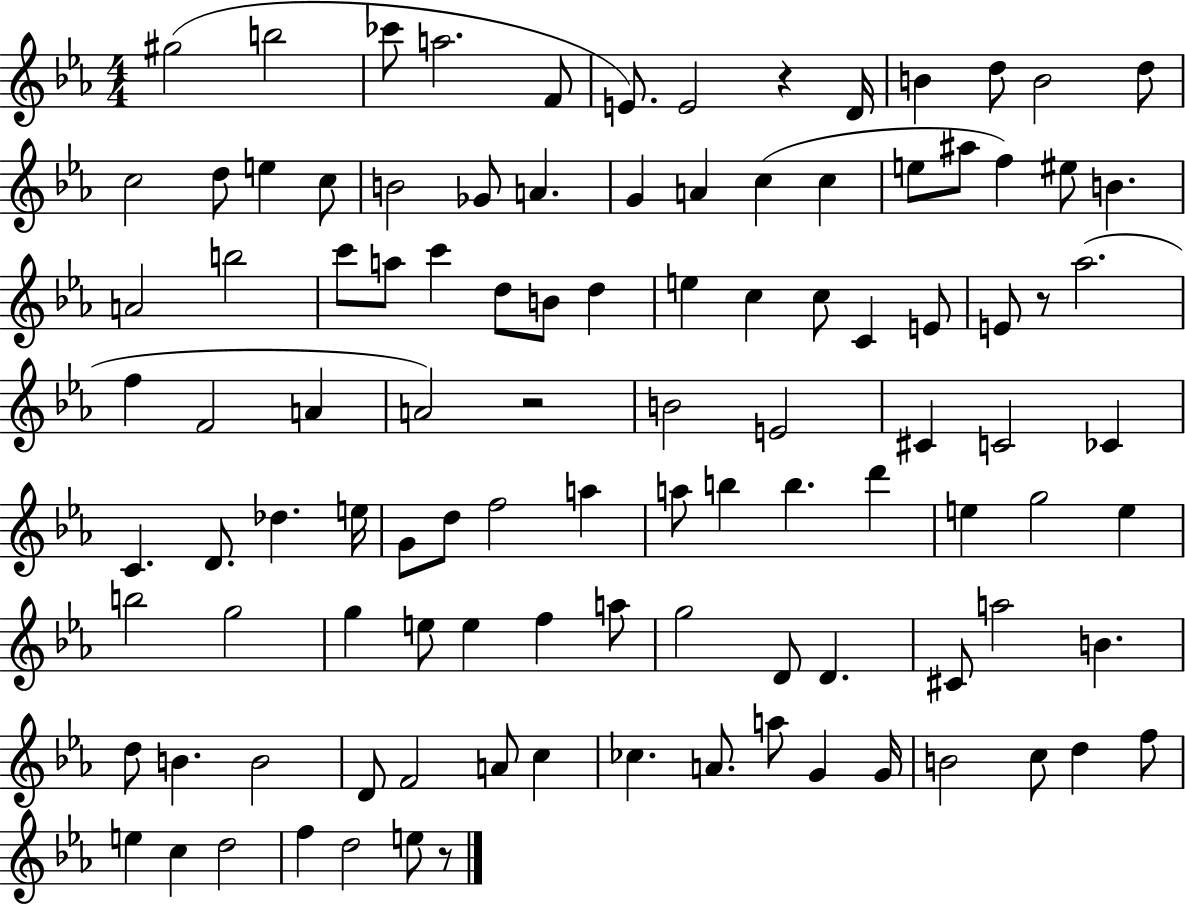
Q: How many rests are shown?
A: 4